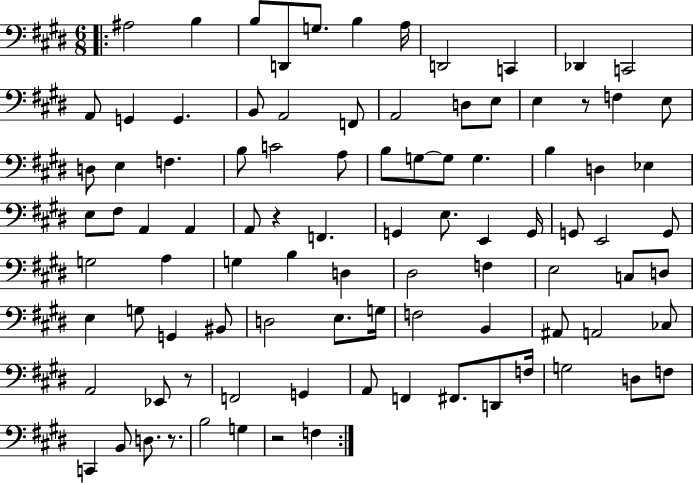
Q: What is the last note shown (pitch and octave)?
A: F3